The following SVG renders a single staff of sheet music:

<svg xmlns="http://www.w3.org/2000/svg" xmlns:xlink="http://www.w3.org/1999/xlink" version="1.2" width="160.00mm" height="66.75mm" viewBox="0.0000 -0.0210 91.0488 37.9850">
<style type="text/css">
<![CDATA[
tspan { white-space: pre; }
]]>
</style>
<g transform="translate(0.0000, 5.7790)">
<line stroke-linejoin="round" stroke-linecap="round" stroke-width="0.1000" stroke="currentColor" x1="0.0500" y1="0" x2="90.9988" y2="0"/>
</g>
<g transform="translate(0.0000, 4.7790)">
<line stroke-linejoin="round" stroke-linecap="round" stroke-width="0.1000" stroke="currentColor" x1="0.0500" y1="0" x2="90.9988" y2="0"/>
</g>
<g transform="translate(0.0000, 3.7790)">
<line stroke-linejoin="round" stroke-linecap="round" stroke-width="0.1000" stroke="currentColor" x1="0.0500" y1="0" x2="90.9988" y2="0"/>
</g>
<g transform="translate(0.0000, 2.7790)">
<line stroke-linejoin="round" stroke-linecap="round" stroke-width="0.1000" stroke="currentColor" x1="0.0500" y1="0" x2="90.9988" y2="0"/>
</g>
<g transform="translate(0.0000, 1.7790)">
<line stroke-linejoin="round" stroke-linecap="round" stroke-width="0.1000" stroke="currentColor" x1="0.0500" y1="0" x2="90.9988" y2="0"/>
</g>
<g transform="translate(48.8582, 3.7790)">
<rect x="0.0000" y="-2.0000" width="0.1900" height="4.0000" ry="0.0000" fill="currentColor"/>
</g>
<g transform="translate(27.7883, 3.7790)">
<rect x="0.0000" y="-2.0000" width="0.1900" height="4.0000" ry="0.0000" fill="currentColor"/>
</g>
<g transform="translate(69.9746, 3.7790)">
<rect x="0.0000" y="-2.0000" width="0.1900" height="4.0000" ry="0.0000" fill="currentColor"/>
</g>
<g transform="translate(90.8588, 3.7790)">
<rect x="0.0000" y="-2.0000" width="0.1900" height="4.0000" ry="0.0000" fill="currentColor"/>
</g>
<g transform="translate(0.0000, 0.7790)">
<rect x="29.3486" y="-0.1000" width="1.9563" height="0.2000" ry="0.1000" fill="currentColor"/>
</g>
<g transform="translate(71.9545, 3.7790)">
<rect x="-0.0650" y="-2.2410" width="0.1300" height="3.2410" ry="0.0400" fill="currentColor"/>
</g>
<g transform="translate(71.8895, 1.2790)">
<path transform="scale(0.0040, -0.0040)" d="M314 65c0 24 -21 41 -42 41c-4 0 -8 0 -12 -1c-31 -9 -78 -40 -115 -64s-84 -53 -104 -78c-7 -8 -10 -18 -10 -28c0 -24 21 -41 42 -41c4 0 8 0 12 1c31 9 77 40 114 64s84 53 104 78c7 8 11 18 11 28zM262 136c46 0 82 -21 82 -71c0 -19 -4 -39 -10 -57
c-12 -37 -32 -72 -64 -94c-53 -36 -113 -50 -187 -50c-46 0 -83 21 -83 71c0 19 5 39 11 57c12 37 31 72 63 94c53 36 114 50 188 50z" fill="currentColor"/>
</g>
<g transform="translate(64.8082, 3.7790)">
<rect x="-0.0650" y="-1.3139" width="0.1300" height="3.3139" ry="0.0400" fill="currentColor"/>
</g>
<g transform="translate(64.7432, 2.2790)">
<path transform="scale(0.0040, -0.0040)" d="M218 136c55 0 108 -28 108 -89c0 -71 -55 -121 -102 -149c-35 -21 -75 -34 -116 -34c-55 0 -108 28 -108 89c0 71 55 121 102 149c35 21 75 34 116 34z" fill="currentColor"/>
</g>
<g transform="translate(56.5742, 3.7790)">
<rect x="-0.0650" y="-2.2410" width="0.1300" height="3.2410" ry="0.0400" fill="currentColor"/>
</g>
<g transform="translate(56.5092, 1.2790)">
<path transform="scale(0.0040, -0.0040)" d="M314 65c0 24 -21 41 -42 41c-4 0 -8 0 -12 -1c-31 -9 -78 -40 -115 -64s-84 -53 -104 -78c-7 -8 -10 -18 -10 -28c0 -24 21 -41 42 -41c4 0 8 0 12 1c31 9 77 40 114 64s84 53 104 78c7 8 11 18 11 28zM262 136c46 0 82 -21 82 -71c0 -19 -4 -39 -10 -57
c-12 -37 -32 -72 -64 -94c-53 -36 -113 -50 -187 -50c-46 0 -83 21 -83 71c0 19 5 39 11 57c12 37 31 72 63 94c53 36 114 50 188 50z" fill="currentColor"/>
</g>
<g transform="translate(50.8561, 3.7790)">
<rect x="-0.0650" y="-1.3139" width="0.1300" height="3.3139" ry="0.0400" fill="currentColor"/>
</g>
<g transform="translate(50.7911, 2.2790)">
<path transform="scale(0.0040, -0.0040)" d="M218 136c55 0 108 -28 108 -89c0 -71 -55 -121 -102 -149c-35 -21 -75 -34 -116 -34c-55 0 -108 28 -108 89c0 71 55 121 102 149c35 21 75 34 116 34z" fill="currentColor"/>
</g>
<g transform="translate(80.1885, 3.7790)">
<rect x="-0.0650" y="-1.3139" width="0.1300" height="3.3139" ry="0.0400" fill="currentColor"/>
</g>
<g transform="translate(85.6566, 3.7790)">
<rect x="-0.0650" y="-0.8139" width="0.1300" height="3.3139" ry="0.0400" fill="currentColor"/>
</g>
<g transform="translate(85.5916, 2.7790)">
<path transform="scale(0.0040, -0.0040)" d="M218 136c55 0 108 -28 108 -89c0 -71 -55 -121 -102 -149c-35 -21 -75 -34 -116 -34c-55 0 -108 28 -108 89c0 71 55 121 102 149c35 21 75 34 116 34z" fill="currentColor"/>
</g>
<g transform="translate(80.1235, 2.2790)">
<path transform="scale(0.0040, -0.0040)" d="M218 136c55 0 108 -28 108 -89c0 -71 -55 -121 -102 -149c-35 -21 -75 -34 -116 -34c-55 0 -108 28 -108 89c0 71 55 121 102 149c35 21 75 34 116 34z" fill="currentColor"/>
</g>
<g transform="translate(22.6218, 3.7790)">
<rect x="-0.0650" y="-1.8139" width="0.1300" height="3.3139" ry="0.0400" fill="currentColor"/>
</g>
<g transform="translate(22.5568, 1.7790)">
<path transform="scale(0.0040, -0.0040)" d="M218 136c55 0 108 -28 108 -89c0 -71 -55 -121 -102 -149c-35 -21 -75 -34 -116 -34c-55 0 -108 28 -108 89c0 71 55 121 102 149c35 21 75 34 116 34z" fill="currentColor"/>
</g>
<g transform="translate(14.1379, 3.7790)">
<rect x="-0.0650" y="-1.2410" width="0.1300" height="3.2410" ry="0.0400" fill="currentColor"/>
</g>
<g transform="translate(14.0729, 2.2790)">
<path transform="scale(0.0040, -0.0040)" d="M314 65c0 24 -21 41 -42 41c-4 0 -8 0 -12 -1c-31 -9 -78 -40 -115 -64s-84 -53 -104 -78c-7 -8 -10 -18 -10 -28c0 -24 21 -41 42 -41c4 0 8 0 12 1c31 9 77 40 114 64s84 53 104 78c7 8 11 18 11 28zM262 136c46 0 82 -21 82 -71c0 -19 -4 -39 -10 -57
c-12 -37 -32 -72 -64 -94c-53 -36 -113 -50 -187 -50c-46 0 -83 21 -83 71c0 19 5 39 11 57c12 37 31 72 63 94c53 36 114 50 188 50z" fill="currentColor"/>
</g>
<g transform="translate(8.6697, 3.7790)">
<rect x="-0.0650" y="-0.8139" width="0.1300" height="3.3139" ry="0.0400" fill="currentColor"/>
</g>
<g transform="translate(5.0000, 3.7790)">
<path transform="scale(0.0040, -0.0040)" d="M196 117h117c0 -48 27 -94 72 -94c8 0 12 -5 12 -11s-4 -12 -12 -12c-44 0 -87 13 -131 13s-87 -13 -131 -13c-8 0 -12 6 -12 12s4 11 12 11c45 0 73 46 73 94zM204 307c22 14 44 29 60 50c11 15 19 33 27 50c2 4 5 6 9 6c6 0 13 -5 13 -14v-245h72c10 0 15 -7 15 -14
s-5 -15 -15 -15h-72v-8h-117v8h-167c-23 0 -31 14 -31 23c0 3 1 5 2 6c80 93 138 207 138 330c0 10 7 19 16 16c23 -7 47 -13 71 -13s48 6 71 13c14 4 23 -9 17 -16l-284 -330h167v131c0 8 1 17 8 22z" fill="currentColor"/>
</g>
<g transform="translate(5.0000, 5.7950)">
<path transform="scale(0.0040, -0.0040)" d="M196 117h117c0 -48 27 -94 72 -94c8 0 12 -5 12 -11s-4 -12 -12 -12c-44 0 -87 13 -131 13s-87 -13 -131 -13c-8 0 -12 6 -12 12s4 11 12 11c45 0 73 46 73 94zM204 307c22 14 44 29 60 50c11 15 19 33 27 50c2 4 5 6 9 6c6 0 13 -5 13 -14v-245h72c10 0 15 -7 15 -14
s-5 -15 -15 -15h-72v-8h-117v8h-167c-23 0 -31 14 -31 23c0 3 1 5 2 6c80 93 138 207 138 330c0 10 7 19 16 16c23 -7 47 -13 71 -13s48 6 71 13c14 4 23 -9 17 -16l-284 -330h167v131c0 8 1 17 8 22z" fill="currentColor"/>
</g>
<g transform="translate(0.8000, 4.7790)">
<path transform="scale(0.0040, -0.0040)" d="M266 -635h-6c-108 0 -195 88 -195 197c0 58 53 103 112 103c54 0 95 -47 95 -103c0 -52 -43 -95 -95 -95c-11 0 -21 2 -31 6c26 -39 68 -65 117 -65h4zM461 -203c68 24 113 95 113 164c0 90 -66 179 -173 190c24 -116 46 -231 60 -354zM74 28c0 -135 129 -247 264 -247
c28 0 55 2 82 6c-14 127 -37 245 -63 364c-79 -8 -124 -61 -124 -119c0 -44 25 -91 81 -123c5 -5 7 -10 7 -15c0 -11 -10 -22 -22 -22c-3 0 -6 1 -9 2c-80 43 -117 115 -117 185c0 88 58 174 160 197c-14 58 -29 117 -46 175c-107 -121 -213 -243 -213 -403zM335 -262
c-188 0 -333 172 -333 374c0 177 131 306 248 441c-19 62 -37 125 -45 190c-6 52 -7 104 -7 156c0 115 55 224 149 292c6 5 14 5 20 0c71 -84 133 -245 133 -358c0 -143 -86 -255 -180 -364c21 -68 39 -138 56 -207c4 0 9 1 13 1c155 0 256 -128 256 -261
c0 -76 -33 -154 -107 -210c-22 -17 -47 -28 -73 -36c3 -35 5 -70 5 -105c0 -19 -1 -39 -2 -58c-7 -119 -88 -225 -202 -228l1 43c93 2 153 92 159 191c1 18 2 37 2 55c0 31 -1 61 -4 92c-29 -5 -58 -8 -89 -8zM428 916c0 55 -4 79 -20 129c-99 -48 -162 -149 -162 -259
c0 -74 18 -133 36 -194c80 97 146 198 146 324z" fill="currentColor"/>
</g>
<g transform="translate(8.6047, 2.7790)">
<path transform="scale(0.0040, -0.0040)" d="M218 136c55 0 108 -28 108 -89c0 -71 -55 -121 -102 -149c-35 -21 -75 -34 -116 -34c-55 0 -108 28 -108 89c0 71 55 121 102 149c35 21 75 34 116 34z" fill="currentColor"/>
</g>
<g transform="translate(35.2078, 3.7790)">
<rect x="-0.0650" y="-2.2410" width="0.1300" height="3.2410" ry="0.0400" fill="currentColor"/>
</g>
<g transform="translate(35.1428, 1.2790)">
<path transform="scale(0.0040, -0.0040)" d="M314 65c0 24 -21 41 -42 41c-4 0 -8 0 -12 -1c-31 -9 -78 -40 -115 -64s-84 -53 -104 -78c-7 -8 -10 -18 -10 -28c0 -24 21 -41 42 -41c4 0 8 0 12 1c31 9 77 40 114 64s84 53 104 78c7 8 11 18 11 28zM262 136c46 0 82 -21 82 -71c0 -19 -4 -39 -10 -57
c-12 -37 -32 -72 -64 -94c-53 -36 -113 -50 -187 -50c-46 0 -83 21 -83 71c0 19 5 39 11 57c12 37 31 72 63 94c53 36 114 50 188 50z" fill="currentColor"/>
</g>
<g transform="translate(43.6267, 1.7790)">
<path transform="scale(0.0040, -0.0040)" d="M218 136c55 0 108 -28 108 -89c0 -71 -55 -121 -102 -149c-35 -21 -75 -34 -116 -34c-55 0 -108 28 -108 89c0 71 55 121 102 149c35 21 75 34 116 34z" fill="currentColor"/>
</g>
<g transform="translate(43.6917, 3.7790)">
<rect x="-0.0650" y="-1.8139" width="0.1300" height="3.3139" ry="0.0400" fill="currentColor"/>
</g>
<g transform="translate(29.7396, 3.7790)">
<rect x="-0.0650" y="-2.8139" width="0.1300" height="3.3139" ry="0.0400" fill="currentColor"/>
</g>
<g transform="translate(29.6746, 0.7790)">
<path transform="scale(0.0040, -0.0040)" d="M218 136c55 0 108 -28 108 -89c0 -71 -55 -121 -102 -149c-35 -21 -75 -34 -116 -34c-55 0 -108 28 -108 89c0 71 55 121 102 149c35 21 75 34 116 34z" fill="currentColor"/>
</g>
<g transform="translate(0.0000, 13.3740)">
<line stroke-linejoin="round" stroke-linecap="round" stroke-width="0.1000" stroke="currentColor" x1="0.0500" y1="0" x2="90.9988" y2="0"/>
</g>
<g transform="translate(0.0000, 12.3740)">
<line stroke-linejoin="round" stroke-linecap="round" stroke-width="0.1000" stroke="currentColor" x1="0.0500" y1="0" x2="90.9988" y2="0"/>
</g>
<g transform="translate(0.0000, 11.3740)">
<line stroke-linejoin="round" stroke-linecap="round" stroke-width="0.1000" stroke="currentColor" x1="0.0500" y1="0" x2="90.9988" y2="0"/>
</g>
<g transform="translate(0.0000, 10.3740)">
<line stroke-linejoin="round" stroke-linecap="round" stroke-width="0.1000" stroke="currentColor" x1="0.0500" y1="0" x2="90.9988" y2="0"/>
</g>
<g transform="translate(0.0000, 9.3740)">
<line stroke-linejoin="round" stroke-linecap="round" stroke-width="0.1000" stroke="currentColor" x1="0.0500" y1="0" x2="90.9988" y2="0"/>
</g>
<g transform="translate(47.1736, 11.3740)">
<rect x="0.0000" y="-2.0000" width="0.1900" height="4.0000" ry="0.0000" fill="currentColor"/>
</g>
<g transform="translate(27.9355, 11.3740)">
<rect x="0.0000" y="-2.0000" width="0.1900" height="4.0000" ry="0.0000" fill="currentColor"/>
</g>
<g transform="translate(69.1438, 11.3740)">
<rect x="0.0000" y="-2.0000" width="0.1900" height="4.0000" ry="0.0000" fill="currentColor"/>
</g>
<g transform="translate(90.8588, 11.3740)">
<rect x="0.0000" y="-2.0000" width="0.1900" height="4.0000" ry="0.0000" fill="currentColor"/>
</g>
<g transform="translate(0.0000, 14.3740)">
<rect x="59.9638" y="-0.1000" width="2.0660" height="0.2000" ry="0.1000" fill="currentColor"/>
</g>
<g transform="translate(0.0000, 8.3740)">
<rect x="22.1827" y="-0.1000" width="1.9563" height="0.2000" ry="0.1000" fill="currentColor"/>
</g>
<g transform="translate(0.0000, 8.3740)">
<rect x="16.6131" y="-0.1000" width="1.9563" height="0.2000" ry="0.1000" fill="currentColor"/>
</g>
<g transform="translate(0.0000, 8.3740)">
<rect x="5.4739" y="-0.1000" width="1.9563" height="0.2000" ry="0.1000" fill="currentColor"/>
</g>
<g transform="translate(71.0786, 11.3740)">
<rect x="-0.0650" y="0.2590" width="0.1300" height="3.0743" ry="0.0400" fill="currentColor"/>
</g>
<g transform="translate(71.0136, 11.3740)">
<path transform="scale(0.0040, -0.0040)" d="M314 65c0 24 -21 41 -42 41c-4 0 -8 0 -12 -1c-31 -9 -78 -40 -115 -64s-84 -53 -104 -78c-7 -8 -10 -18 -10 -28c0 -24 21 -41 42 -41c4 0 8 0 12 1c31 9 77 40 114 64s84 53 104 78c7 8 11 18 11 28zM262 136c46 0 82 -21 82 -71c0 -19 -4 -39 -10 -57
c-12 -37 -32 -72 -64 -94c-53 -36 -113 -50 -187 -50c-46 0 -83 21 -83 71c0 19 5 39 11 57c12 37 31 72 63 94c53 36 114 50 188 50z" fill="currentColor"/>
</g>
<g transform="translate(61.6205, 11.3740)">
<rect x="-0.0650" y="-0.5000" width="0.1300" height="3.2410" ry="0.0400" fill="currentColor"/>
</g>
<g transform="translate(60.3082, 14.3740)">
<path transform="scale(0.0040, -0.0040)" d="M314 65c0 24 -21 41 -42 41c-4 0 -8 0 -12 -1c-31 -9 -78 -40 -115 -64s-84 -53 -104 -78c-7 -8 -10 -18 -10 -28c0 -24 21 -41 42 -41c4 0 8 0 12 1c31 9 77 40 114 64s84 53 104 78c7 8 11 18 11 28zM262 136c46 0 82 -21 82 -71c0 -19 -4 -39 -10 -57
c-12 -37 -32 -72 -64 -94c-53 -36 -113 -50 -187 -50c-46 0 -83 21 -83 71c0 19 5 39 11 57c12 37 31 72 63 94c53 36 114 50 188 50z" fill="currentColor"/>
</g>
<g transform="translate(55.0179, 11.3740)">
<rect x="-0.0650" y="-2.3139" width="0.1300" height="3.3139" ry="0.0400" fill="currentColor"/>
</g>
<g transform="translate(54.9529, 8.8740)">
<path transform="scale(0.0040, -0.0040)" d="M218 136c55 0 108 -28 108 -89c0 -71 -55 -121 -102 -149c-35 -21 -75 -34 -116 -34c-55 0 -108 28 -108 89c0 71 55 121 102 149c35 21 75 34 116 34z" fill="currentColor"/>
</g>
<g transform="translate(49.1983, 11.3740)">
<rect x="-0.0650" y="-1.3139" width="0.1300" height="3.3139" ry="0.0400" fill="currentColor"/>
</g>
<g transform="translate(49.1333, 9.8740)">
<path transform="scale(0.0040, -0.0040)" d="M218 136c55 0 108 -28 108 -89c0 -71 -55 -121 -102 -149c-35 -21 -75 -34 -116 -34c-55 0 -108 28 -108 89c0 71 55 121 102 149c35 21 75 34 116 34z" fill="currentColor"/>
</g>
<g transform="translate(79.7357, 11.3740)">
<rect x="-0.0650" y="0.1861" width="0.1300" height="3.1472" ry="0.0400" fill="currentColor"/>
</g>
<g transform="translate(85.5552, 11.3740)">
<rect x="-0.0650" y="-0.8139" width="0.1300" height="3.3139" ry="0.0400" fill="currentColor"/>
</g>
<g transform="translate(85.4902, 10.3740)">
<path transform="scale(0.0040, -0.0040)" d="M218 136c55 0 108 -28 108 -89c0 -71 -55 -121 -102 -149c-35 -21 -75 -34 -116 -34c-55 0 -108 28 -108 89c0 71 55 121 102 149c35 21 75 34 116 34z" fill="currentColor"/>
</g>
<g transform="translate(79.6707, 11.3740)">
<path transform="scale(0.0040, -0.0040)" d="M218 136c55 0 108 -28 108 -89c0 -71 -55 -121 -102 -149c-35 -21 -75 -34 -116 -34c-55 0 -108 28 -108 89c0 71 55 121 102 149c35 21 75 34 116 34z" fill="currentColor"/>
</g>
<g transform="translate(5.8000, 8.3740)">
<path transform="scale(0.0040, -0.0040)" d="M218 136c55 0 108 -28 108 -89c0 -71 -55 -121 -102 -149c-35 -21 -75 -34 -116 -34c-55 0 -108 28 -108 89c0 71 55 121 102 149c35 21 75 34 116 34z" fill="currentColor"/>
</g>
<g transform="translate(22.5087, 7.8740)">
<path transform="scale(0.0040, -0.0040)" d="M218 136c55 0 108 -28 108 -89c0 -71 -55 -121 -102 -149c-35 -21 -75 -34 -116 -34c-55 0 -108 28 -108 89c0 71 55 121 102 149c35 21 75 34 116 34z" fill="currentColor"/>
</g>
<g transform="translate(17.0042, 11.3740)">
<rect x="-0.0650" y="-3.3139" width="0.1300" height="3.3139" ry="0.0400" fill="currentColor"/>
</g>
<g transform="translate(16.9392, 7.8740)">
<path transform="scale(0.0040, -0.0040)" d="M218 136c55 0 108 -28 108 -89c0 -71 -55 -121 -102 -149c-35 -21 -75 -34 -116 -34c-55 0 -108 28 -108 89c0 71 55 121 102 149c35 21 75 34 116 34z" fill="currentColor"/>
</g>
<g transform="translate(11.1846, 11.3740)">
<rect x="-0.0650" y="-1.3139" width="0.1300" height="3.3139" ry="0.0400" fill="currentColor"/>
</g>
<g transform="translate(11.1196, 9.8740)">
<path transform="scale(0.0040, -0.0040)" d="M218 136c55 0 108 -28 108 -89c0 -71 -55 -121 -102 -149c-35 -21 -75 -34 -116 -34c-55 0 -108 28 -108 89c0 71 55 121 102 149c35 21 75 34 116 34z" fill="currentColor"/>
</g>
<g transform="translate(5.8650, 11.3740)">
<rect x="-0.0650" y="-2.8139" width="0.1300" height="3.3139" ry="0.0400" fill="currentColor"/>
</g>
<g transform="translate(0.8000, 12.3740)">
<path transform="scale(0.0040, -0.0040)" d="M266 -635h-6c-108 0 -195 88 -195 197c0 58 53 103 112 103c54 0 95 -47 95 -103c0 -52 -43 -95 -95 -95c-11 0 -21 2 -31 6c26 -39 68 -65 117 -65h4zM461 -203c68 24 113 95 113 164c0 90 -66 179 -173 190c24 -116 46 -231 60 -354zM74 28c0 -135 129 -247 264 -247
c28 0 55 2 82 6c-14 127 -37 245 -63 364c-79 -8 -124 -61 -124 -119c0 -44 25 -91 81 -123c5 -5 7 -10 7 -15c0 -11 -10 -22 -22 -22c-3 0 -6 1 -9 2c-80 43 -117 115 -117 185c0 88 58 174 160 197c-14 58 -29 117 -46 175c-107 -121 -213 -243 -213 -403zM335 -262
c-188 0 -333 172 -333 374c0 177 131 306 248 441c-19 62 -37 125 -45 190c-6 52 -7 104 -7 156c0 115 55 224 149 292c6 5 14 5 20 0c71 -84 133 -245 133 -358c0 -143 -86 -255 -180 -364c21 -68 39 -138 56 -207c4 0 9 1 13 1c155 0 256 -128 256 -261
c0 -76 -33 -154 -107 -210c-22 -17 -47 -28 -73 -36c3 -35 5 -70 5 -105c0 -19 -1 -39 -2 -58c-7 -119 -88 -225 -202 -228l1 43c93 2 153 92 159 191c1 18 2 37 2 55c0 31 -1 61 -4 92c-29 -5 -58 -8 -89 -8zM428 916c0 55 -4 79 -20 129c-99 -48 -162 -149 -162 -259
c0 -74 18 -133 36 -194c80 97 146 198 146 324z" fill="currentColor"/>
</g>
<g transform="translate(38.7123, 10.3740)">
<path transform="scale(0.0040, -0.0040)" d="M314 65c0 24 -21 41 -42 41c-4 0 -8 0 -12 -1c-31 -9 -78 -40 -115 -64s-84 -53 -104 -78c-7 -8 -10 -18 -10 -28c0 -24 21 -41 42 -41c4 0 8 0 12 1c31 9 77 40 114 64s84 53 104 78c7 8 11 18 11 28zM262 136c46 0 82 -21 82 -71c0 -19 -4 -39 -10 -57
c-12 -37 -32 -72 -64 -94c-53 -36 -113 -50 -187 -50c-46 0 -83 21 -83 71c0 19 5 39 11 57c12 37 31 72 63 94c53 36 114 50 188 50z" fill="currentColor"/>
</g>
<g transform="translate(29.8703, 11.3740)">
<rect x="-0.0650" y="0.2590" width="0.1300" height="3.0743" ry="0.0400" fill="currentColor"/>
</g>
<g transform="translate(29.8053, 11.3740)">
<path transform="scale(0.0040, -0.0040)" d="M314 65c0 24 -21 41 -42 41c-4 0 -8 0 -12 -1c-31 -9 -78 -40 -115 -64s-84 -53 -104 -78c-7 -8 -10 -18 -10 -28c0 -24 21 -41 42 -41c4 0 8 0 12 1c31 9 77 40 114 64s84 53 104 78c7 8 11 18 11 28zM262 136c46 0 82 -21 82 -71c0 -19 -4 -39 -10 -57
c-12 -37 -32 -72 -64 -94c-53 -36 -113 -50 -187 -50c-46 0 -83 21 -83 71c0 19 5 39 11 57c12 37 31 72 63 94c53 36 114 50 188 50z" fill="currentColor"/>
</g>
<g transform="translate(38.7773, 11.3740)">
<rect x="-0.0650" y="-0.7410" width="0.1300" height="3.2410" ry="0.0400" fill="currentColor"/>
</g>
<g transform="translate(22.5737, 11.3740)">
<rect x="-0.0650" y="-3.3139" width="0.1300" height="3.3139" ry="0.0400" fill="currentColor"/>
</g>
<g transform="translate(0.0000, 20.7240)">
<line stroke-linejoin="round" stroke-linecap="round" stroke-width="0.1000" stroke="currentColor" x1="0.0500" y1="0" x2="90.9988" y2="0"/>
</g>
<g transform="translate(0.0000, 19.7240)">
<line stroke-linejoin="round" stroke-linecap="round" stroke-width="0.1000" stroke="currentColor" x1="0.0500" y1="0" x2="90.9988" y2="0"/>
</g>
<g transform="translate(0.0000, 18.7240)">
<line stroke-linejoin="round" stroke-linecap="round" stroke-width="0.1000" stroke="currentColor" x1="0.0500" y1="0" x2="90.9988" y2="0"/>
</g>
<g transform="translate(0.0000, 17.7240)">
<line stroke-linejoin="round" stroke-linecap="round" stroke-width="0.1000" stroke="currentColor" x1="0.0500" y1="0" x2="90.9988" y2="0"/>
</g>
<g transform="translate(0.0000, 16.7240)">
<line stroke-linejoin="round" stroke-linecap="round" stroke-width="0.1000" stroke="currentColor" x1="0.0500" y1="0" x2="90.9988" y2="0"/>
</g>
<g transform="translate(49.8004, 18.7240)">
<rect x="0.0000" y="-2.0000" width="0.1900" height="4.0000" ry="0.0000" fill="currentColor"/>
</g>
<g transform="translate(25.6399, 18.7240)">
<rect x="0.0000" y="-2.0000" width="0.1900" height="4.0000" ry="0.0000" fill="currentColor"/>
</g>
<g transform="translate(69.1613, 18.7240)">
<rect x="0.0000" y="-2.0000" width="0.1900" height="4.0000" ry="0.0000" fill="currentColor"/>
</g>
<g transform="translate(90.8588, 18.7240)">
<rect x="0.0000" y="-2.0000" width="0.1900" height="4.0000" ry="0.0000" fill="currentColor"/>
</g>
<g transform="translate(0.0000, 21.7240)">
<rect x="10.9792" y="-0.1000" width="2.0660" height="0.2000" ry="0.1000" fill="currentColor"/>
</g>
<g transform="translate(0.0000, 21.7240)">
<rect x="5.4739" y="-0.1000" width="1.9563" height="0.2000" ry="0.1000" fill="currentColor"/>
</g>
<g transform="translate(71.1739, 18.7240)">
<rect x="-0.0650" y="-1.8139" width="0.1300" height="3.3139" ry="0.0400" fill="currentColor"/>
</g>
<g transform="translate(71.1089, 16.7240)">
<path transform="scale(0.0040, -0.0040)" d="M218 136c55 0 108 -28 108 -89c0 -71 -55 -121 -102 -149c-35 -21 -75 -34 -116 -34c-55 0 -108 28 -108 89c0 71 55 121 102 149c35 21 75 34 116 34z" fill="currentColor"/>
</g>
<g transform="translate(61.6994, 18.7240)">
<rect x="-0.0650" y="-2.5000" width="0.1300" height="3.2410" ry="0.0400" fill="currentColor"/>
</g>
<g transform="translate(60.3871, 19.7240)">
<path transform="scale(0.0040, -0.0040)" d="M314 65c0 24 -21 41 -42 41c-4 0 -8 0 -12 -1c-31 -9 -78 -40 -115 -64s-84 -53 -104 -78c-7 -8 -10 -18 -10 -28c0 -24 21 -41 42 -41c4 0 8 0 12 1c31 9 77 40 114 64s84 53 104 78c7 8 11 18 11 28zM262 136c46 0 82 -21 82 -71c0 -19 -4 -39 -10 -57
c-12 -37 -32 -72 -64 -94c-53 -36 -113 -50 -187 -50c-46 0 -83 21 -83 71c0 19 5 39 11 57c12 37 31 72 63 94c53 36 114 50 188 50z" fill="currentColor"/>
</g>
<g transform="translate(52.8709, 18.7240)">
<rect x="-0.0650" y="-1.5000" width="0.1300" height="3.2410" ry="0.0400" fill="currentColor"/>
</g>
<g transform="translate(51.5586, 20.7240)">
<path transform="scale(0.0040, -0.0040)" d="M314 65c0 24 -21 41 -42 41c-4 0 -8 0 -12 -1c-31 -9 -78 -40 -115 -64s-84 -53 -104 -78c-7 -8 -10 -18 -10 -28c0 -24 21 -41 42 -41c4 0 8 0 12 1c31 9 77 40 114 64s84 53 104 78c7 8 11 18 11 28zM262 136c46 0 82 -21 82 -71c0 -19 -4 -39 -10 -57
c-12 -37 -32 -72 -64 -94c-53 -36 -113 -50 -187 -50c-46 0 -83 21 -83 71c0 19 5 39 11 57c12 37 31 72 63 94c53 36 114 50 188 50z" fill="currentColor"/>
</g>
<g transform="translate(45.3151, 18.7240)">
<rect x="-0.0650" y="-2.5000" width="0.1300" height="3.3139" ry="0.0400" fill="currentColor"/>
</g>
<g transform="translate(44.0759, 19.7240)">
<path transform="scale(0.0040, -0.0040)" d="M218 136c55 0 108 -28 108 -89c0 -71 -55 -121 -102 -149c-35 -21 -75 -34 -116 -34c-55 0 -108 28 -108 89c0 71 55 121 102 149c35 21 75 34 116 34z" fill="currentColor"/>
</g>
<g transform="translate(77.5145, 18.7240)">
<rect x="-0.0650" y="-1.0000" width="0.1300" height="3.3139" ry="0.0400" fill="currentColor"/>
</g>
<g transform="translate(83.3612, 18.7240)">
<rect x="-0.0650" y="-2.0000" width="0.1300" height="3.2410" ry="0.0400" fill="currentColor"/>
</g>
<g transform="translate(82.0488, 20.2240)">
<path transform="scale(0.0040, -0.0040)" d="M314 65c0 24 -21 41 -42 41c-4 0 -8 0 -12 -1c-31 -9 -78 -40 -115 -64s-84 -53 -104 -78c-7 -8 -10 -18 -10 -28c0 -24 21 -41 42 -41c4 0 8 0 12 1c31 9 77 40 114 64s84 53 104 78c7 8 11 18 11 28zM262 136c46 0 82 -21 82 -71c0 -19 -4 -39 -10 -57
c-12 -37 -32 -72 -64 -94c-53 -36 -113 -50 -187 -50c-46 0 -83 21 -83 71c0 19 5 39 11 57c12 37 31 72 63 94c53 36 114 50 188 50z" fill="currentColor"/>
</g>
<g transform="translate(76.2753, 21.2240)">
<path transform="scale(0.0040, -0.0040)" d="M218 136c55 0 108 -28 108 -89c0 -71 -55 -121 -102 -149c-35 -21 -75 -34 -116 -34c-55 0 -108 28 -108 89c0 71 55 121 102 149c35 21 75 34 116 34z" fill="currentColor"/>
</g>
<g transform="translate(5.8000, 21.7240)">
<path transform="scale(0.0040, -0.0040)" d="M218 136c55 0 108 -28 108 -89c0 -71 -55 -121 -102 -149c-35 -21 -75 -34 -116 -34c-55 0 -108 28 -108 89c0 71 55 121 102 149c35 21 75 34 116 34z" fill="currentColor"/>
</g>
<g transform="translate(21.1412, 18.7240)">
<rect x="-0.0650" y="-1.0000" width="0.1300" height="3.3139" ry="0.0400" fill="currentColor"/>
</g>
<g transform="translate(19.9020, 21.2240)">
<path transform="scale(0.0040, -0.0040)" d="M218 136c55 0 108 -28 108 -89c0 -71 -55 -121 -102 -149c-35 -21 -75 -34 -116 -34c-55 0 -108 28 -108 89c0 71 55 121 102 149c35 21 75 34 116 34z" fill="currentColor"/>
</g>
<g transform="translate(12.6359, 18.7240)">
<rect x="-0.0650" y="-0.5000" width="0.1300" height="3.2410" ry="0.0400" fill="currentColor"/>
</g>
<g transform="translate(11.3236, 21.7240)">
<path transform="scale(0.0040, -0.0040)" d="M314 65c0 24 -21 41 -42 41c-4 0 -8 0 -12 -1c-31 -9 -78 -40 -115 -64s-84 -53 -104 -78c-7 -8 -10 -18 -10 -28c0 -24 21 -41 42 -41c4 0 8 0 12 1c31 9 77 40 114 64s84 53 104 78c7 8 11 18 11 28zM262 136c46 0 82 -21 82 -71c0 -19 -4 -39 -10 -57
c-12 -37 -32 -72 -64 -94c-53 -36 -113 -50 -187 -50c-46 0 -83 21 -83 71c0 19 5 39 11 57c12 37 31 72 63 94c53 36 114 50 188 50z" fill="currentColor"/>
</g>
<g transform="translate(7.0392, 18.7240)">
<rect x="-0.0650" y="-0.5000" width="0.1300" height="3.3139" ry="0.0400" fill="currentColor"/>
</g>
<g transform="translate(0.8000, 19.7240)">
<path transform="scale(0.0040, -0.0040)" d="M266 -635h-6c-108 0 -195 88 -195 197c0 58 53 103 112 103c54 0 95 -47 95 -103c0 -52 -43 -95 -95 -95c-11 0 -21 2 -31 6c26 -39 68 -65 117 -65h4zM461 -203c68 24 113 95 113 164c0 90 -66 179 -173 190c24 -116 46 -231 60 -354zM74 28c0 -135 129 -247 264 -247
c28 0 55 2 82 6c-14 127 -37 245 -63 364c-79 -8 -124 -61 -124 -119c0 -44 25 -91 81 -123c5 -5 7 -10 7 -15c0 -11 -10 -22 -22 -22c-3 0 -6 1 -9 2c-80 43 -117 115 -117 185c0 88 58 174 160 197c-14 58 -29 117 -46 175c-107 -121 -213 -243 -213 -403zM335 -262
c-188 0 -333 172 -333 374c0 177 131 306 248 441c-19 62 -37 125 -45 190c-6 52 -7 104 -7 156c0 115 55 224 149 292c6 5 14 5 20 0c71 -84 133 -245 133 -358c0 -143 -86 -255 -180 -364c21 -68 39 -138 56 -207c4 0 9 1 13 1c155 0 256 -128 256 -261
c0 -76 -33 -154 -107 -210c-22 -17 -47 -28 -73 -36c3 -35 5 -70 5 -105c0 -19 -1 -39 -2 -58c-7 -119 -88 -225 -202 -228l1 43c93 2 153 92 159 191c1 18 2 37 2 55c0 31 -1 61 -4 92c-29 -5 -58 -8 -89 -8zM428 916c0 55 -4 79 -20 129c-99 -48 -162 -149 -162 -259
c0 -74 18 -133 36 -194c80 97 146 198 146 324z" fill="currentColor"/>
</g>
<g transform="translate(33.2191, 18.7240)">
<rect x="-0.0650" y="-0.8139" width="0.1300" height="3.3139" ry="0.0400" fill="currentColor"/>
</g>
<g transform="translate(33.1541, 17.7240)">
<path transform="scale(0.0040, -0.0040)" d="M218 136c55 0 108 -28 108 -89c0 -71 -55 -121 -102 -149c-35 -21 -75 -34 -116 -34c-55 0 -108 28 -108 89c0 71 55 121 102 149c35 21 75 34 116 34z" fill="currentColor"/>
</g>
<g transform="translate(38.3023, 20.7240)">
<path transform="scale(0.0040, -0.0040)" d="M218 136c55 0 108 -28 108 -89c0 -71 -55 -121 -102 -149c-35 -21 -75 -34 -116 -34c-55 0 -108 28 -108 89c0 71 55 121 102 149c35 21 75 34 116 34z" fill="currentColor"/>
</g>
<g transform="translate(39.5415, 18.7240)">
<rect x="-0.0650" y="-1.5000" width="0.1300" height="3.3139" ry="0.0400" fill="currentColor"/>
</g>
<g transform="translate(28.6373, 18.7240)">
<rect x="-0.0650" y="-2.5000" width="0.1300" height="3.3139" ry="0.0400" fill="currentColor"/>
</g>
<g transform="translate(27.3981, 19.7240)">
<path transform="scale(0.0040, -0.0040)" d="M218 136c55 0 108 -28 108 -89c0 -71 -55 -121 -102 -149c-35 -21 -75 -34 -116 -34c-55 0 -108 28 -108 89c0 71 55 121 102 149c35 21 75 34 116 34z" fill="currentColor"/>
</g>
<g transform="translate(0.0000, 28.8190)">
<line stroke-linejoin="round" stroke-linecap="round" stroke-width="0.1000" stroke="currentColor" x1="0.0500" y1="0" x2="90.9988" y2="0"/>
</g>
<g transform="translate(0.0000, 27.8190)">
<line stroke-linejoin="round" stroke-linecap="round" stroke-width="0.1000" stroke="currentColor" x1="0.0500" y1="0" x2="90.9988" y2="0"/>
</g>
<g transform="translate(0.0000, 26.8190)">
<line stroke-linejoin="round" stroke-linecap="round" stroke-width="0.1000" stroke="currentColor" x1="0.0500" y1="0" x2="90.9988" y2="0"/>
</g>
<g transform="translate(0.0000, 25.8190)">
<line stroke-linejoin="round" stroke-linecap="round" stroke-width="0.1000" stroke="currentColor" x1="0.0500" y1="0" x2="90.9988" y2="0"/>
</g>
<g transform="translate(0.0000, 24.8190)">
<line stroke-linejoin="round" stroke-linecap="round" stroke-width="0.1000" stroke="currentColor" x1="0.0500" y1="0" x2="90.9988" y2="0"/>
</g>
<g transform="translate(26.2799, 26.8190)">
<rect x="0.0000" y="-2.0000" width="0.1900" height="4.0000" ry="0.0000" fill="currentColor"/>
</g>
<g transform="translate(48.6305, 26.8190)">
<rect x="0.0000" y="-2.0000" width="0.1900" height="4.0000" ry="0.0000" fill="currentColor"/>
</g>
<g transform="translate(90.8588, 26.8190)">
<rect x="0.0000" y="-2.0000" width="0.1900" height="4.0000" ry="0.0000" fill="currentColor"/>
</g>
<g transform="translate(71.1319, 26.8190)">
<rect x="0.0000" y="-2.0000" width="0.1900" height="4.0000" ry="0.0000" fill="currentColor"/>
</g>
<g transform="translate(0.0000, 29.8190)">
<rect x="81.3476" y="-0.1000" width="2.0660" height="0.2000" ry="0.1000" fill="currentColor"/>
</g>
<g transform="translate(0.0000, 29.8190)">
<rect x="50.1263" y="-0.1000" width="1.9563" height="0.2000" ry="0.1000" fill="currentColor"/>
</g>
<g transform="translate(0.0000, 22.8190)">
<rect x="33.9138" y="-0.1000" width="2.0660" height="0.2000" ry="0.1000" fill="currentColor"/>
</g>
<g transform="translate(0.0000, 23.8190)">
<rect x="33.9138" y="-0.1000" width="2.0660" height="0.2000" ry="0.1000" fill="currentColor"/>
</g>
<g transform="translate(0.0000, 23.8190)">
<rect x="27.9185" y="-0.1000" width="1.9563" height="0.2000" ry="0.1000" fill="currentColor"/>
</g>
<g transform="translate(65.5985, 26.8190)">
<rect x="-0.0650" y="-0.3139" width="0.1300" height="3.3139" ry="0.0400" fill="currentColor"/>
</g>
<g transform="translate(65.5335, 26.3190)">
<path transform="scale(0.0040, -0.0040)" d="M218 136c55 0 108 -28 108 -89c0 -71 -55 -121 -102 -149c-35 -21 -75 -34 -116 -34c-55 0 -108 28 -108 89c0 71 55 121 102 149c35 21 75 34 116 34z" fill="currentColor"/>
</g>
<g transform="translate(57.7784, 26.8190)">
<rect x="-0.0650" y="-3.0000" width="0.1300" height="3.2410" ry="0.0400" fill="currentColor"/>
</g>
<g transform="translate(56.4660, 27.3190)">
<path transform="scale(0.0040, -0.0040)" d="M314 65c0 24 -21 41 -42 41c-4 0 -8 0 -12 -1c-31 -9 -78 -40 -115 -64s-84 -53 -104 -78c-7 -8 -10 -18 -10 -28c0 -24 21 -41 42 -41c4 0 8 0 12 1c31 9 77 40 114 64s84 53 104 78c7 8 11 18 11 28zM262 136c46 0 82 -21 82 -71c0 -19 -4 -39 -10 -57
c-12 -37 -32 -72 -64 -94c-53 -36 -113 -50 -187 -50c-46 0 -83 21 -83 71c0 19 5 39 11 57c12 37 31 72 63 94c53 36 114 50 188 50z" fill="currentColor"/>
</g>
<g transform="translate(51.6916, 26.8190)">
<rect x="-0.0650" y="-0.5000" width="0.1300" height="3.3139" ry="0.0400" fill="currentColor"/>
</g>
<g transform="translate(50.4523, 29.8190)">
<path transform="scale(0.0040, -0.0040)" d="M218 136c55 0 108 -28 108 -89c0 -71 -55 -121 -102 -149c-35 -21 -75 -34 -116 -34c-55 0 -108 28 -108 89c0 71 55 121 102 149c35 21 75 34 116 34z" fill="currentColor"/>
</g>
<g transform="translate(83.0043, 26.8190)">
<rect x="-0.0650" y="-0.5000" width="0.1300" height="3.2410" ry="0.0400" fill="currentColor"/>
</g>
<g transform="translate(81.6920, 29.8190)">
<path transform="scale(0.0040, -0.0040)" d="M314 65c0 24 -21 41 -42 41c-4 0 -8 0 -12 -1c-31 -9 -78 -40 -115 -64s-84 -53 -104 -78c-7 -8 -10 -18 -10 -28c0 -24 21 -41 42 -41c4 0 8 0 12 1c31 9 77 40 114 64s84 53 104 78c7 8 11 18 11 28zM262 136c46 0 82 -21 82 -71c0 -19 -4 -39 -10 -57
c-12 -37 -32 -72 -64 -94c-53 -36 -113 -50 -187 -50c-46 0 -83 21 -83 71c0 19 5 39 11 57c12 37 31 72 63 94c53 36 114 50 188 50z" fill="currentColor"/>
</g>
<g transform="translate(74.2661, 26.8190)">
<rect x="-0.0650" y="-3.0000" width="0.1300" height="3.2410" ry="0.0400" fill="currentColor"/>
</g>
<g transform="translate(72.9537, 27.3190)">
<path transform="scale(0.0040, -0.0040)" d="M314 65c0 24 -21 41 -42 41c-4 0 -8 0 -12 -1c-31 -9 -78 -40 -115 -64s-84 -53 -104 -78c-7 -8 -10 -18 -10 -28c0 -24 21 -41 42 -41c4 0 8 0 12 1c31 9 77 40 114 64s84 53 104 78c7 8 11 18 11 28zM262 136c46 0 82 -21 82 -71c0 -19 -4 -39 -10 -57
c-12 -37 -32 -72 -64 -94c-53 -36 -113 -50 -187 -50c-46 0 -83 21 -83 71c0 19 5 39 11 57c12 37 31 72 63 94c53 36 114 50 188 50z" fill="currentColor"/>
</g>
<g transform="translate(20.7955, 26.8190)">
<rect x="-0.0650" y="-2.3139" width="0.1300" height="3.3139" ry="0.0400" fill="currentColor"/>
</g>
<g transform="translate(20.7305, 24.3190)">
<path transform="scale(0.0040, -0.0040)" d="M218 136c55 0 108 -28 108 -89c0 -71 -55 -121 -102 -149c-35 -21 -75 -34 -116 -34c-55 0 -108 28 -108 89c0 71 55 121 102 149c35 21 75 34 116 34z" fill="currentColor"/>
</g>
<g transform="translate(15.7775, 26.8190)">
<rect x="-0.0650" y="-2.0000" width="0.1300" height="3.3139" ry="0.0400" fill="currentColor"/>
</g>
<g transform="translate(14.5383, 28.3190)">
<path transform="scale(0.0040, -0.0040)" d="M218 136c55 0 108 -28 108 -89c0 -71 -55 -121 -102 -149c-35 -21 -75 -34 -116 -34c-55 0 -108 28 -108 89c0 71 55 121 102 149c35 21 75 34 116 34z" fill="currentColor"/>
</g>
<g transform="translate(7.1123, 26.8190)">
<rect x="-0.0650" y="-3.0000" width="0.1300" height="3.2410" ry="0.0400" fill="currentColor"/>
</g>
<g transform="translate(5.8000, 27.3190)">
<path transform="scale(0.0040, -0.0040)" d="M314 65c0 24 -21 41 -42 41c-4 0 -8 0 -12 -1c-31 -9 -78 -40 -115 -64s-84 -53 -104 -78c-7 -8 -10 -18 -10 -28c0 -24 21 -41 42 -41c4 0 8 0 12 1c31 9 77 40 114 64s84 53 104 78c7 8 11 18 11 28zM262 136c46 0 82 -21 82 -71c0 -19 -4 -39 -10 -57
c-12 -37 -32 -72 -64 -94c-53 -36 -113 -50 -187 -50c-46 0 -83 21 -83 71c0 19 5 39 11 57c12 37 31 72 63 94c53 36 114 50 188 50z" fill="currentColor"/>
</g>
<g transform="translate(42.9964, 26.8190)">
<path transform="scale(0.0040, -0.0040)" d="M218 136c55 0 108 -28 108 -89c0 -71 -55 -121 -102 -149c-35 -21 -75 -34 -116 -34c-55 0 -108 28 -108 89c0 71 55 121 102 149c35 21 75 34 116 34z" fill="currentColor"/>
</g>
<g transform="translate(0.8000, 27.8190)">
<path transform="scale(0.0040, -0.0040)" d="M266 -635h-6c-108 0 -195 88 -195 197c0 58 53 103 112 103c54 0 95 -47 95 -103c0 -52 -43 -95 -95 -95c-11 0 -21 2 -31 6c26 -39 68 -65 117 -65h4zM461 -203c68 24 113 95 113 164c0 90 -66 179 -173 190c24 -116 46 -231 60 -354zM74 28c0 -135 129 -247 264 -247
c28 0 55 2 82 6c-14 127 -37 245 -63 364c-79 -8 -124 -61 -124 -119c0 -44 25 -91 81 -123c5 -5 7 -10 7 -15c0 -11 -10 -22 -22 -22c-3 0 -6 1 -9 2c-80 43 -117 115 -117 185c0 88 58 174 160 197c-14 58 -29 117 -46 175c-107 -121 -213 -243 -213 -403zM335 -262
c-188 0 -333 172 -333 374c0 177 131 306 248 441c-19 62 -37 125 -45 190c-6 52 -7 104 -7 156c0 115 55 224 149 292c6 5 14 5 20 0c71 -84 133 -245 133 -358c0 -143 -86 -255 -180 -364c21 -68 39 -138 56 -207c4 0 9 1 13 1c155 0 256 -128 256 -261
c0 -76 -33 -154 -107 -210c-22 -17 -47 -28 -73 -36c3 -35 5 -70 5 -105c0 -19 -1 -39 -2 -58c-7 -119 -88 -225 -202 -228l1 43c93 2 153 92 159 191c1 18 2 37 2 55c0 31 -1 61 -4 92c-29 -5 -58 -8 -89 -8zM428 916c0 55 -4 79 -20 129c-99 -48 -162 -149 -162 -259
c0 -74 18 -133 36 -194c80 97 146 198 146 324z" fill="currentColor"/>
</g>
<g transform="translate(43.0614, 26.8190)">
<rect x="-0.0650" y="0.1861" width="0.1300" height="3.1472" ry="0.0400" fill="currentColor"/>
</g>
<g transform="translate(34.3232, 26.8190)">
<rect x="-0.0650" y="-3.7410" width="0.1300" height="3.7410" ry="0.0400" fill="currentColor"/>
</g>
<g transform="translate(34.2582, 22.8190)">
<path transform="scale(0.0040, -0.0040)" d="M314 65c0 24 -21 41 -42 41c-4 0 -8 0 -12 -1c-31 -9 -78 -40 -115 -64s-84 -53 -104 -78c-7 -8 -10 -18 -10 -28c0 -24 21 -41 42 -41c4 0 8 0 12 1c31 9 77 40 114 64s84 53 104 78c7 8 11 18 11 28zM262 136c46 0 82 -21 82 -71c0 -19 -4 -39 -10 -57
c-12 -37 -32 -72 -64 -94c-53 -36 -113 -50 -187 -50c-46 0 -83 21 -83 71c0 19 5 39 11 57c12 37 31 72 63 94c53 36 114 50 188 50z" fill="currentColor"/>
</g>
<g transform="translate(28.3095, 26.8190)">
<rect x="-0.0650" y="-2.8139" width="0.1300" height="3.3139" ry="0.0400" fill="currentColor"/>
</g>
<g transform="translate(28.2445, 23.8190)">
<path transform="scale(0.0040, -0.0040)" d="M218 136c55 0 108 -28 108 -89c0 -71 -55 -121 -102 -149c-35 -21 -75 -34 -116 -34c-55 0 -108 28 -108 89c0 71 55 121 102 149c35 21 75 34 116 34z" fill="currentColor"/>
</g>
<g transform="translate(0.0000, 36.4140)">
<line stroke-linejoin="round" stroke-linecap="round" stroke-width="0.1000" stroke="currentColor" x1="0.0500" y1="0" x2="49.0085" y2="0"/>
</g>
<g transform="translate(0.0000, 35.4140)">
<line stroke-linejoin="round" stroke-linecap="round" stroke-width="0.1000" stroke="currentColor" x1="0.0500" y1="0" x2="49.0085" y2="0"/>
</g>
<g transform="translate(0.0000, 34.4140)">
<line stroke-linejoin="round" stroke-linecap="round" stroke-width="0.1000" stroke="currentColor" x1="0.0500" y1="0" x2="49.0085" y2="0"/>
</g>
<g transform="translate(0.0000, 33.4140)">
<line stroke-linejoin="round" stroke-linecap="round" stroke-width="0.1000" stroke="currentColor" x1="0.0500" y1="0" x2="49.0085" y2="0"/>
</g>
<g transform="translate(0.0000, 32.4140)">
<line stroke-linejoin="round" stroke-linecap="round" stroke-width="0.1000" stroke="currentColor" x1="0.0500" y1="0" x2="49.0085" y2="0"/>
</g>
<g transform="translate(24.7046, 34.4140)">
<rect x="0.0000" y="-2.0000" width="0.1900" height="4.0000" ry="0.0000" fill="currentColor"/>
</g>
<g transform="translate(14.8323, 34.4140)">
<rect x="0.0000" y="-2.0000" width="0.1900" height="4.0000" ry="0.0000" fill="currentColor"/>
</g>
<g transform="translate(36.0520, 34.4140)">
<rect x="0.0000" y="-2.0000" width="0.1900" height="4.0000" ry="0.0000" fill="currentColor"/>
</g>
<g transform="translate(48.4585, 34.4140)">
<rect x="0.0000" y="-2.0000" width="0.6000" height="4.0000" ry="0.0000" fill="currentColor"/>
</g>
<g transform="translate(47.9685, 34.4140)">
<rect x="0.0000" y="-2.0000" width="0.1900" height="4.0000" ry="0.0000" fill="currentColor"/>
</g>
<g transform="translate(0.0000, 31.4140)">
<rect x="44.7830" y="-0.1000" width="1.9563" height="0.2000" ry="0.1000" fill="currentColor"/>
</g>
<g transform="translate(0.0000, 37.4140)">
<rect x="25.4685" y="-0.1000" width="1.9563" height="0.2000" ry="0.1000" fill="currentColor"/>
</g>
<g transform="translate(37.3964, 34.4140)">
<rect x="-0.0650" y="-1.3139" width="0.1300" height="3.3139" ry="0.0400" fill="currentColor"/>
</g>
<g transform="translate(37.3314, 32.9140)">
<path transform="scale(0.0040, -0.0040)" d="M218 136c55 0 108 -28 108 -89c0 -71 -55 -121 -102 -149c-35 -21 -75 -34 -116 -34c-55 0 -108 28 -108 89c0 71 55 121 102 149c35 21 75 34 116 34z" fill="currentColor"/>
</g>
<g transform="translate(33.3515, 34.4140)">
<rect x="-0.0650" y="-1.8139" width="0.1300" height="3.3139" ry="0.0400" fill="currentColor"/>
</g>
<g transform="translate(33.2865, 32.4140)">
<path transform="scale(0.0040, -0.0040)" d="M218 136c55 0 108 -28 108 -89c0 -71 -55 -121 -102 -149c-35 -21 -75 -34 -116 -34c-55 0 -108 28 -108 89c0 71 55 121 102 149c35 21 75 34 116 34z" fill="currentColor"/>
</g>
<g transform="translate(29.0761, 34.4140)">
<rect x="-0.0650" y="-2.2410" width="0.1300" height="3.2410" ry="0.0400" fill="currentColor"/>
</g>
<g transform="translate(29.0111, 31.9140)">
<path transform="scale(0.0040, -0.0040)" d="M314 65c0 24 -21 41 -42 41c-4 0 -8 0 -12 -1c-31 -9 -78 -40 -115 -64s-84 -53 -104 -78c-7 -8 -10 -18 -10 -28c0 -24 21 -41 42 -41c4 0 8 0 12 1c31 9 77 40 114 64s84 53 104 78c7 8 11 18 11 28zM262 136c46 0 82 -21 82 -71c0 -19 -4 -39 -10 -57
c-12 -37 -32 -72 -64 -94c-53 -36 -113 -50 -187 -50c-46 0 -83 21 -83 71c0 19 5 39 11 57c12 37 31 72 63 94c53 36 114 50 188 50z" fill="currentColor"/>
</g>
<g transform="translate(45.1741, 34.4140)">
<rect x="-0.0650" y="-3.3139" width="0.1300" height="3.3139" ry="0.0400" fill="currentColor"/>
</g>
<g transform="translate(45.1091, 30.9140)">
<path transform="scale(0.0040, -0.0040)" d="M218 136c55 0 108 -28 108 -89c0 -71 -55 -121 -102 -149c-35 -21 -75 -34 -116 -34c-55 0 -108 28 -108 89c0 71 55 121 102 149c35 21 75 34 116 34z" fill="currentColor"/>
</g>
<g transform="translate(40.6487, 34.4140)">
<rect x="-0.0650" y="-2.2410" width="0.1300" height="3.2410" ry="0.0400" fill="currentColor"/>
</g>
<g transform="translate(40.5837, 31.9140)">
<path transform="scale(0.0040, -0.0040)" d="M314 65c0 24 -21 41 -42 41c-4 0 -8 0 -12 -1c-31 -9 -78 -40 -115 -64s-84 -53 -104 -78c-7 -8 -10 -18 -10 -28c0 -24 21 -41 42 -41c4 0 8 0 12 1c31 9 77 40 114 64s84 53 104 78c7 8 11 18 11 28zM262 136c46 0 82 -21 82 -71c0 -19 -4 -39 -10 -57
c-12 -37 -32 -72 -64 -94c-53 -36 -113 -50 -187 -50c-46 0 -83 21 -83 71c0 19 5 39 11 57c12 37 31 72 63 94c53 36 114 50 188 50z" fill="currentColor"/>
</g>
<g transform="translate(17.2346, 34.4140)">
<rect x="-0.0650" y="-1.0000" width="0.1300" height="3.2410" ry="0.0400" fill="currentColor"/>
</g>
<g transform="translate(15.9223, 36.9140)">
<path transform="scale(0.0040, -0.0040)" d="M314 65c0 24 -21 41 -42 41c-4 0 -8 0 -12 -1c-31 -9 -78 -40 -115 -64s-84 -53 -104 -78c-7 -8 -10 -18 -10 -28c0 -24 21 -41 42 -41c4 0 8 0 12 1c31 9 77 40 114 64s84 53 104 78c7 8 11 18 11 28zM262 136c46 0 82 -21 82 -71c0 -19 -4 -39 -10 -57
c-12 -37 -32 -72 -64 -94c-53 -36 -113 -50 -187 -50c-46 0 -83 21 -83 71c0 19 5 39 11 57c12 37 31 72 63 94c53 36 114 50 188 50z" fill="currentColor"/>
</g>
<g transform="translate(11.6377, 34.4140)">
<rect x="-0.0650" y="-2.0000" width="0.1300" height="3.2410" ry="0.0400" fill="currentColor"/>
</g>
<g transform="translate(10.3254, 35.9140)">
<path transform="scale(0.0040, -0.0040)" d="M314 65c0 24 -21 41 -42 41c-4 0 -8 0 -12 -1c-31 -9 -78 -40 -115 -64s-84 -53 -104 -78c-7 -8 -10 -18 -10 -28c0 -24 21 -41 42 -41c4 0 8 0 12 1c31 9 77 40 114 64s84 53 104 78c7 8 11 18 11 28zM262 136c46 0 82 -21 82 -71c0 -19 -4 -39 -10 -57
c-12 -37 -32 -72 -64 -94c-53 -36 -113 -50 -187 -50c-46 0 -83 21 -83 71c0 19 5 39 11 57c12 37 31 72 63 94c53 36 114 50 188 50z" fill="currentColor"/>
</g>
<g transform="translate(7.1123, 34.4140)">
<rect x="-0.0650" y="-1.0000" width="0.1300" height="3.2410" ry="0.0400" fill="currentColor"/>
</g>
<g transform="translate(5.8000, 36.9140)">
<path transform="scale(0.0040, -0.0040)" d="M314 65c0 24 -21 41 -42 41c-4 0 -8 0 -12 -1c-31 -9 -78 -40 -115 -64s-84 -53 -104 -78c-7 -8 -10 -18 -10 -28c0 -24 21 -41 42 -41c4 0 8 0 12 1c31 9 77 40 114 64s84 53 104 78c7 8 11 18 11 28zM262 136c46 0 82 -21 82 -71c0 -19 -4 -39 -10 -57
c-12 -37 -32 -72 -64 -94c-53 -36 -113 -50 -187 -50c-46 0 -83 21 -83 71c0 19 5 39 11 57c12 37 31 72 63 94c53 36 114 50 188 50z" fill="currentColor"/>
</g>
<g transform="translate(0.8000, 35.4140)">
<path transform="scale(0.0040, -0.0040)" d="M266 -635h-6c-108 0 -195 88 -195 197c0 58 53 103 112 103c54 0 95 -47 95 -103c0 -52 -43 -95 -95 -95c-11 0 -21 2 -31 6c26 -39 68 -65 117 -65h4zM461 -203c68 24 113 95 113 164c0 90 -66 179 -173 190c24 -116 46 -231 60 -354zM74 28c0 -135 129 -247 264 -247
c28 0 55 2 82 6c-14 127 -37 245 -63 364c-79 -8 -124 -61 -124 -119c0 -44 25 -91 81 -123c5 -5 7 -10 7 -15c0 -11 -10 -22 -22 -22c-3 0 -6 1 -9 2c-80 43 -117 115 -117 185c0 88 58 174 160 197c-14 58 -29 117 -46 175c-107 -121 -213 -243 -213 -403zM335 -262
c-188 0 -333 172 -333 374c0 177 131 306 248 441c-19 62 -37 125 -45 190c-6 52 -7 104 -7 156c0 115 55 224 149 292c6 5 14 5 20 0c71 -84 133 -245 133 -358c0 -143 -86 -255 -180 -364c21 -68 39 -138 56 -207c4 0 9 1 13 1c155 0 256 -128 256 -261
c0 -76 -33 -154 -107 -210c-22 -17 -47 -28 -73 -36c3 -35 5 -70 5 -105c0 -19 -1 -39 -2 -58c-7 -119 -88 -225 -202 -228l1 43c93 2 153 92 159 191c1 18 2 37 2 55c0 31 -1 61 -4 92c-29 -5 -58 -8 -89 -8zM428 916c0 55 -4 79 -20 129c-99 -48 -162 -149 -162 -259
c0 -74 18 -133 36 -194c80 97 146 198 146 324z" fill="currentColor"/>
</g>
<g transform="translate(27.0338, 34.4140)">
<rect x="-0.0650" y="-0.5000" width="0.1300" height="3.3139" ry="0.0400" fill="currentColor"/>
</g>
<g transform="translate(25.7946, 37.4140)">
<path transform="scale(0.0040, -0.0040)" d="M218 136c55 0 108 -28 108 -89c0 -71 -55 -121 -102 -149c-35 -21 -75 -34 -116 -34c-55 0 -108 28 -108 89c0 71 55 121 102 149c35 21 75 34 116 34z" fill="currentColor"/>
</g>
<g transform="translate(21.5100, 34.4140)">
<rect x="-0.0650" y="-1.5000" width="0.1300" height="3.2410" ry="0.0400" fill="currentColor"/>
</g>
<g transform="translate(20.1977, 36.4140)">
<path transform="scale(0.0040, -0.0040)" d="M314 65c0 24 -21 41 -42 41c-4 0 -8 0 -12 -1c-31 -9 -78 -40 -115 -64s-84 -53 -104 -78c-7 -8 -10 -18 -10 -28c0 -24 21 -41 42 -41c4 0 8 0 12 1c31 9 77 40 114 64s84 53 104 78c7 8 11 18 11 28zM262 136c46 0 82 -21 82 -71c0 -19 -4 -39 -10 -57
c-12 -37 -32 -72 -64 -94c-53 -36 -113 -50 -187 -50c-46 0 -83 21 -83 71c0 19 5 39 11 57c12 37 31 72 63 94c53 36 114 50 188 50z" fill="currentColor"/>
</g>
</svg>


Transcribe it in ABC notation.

X:1
T:
M:4/4
L:1/8
K:C
d2 e4 f2 | a2 g4 f2 | e2 g4 e2 | g4 e2 d2 |
a2 e2 b2 b2 | B4 d4 | e2 g2 C4 | B4 B2 d2 |
C2 C4 D2 | G2 d2 E2 G2 | E4 G4 | f2 D2 F4 |
A4 F2 g2 | a2 c'4 B2 | C2 A4 c2 | A4 C4 |
D4 F4 | D4 E4 | C2 g4 f2 | e2 g4 b2 |]